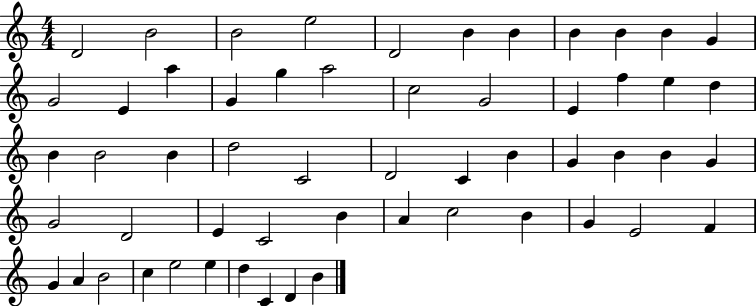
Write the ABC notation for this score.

X:1
T:
M:4/4
L:1/8
K:C
D4 B4 | B4 e4 | D4 B2 B2 | B2 B2 B2 G2 |
G4 E2 a2 | G2 g2 a4 | c4 G4 | E2 f2 e2 d2 |
B2 B4 B2 | d4 C4 | D4 C2 B2 | G2 B2 B2 G2 |
G4 D4 | E2 C4 B2 | A2 c4 B2 | G2 E4 F2 |
G2 A2 B4 | c2 e4 e2 | d2 C2 D2 B2 |]